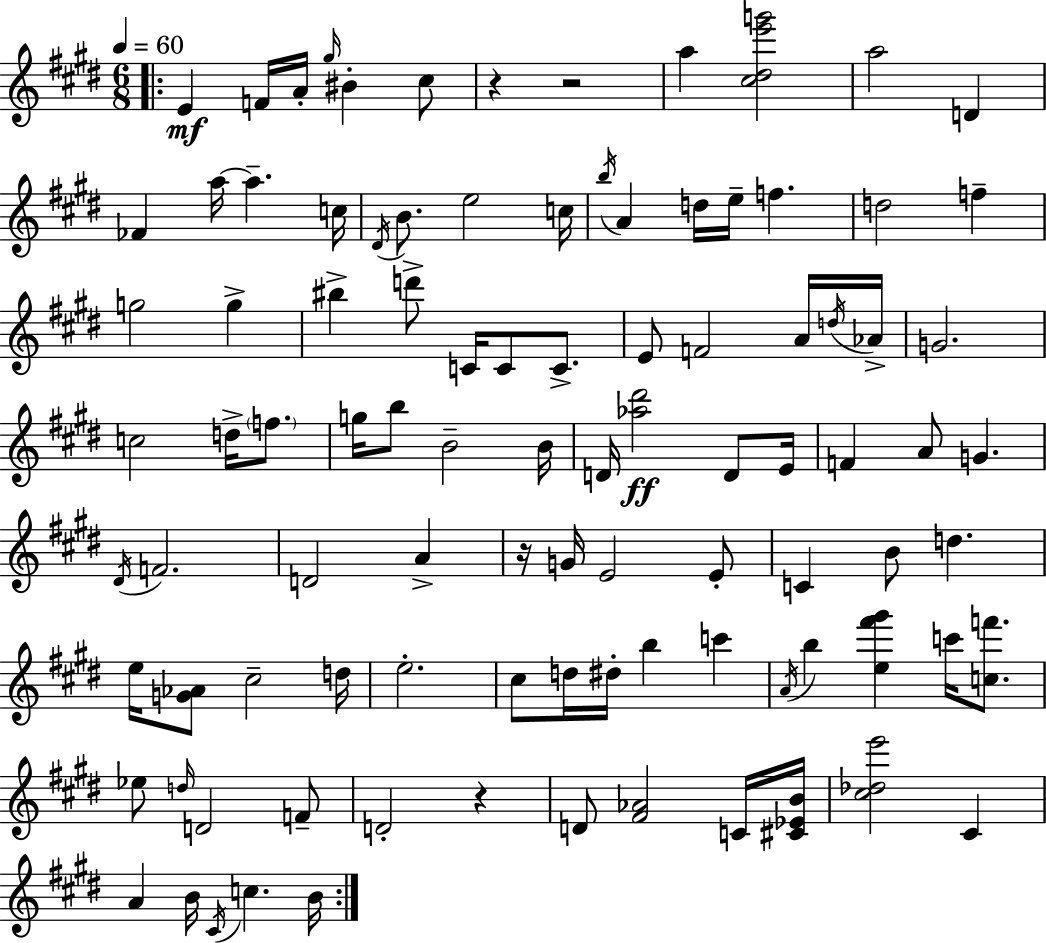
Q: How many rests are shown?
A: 4